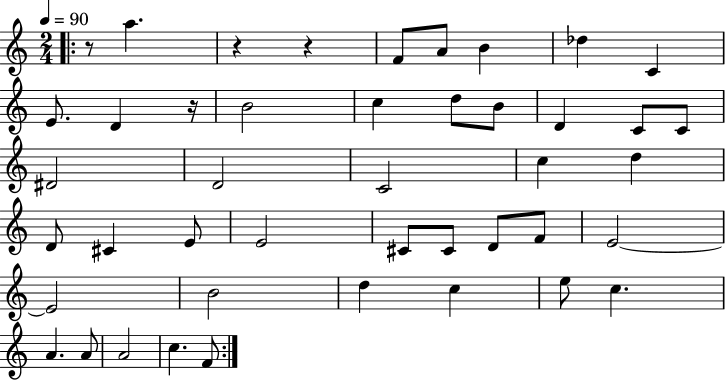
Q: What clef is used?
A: treble